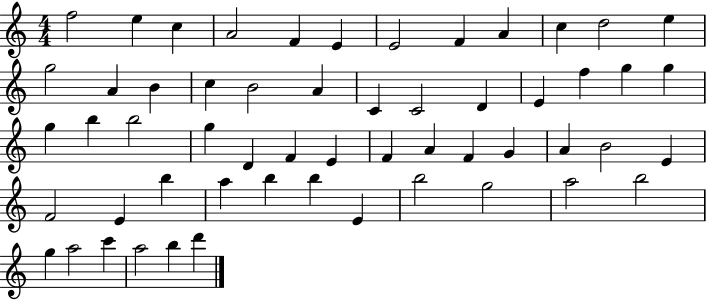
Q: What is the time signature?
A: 4/4